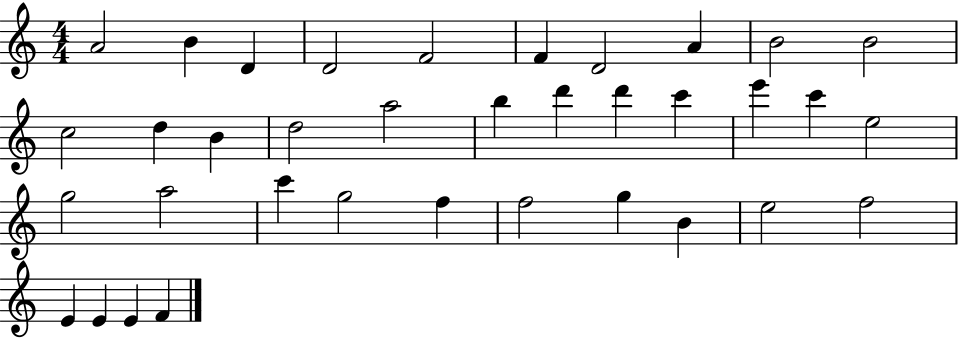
A4/h B4/q D4/q D4/h F4/h F4/q D4/h A4/q B4/h B4/h C5/h D5/q B4/q D5/h A5/h B5/q D6/q D6/q C6/q E6/q C6/q E5/h G5/h A5/h C6/q G5/h F5/q F5/h G5/q B4/q E5/h F5/h E4/q E4/q E4/q F4/q